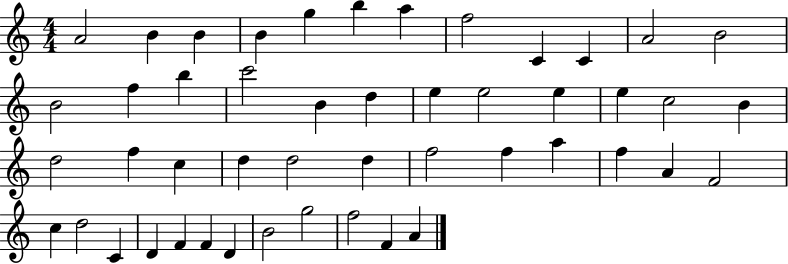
{
  \clef treble
  \numericTimeSignature
  \time 4/4
  \key c \major
  a'2 b'4 b'4 | b'4 g''4 b''4 a''4 | f''2 c'4 c'4 | a'2 b'2 | \break b'2 f''4 b''4 | c'''2 b'4 d''4 | e''4 e''2 e''4 | e''4 c''2 b'4 | \break d''2 f''4 c''4 | d''4 d''2 d''4 | f''2 f''4 a''4 | f''4 a'4 f'2 | \break c''4 d''2 c'4 | d'4 f'4 f'4 d'4 | b'2 g''2 | f''2 f'4 a'4 | \break \bar "|."
}